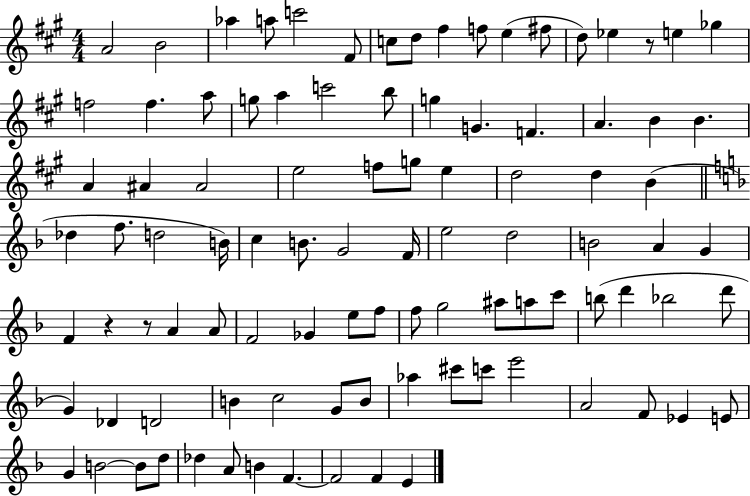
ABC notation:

X:1
T:
M:4/4
L:1/8
K:A
A4 B4 | _a2 =a =c'4 F | =c d f2 =f (e2 ^f | d) _e2 z =e2 _g2 |
=f4 =f3 a | =g a2 =c'4 b | =g2 =G3 =F3 | A3 B2 B3 |
A2 ^A2 ^A4 | e4 =f =g e2 | d4 d2 (B2 ||
K:Dm
_d2 f3/2 =d4 =B/2) | c2 =B3/2 G4 F/2 | e4 d4 | =B4 A2 G2 |
F2 z2 z A2 A | F4 _G2 e f | f g4 ^a =a c' | (=b d'2 _b4 d' |
G2) _D2 =D4 | =B2 c4 G =B | _a2 ^c' =c' e'4 | A4 F _E2 =E |
G2 =B4- =B d | _d2 A =B2 F3- | F4 F2 E2 |]